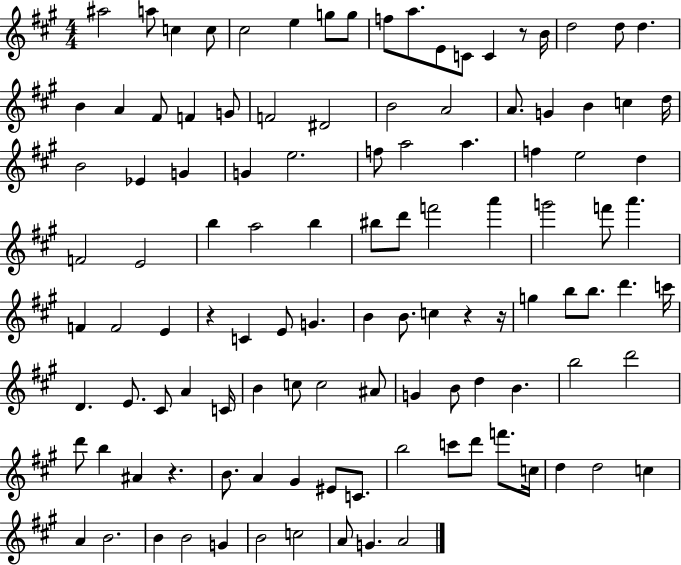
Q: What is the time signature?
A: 4/4